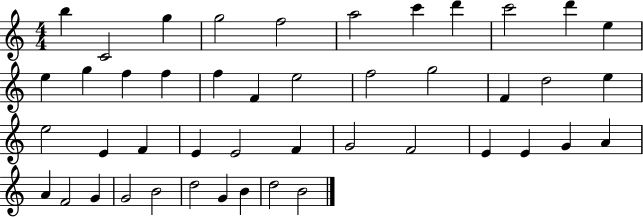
{
  \clef treble
  \numericTimeSignature
  \time 4/4
  \key c \major
  b''4 c'2 g''4 | g''2 f''2 | a''2 c'''4 d'''4 | c'''2 d'''4 e''4 | \break e''4 g''4 f''4 f''4 | f''4 f'4 e''2 | f''2 g''2 | f'4 d''2 e''4 | \break e''2 e'4 f'4 | e'4 e'2 f'4 | g'2 f'2 | e'4 e'4 g'4 a'4 | \break a'4 f'2 g'4 | g'2 b'2 | d''2 g'4 b'4 | d''2 b'2 | \break \bar "|."
}